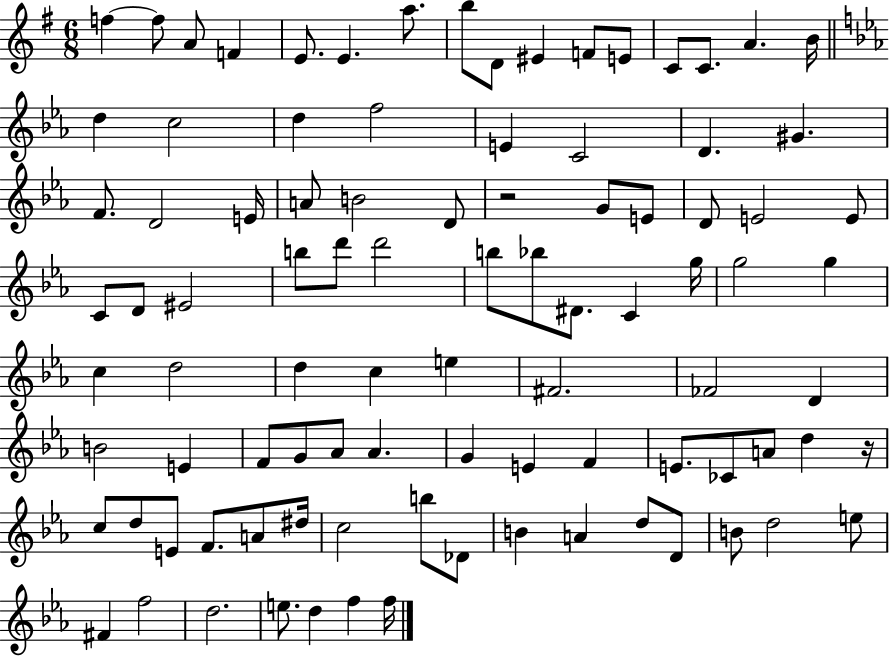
F5/q F5/e A4/e F4/q E4/e. E4/q. A5/e. B5/e D4/e E#4/q F4/e E4/e C4/e C4/e. A4/q. B4/s D5/q C5/h D5/q F5/h E4/q C4/h D4/q. G#4/q. F4/e. D4/h E4/s A4/e B4/h D4/e R/h G4/e E4/e D4/e E4/h E4/e C4/e D4/e E#4/h B5/e D6/e D6/h B5/e Bb5/e D#4/e. C4/q G5/s G5/h G5/q C5/q D5/h D5/q C5/q E5/q F#4/h. Fb4/h D4/q B4/h E4/q F4/e G4/e Ab4/e Ab4/q. G4/q E4/q F4/q E4/e. Cb4/e A4/e D5/q R/s C5/e D5/e E4/e F4/e. A4/e D#5/s C5/h B5/e Db4/e B4/q A4/q D5/e D4/e B4/e D5/h E5/e F#4/q F5/h D5/h. E5/e. D5/q F5/q F5/s